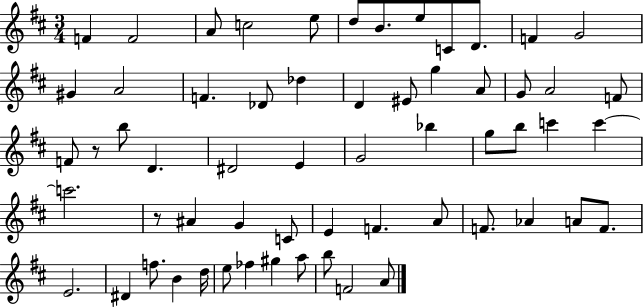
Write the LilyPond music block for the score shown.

{
  \clef treble
  \numericTimeSignature
  \time 3/4
  \key d \major
  f'4 f'2 | a'8 c''2 e''8 | d''8 b'8. e''8 c'8 d'8. | f'4 g'2 | \break gis'4 a'2 | f'4. des'8 des''4 | d'4 eis'8 g''4 a'8 | g'8 a'2 f'8 | \break f'8 r8 b''8 d'4. | dis'2 e'4 | g'2 bes''4 | g''8 b''8 c'''4 c'''4~ | \break c'''2. | r8 ais'4 g'4 c'8 | e'4 f'4. a'8 | f'8. aes'4 a'8 f'8. | \break e'2. | dis'4 f''8. b'4 d''16 | e''8 fes''4 gis''4 a''8 | b''8 f'2 a'8 | \break \bar "|."
}